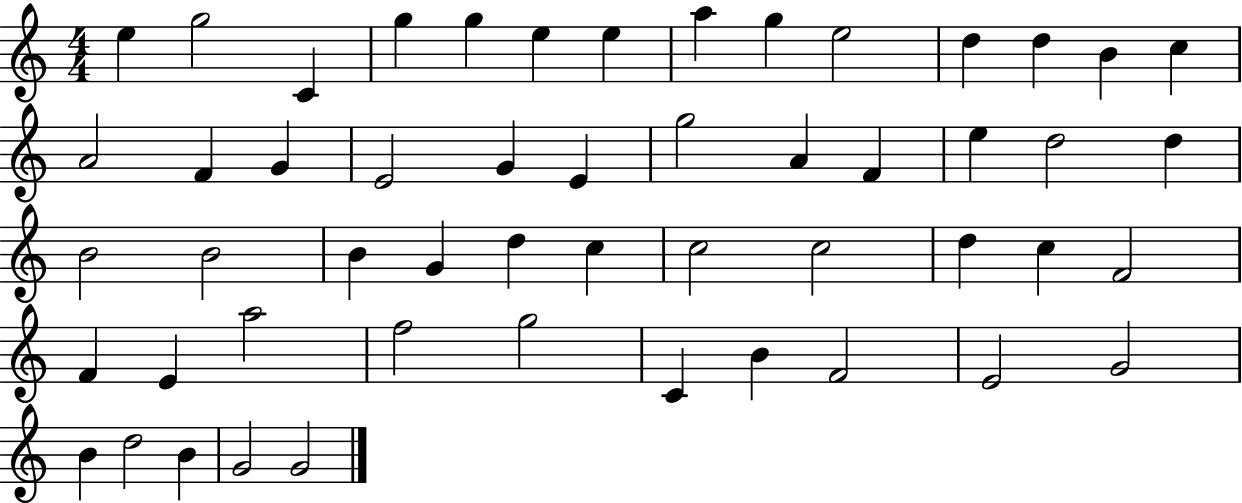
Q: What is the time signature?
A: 4/4